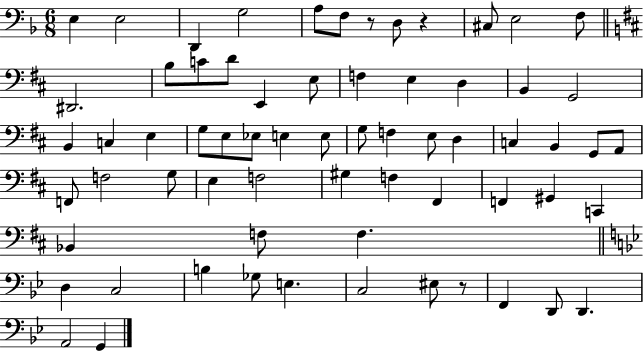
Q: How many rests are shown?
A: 3